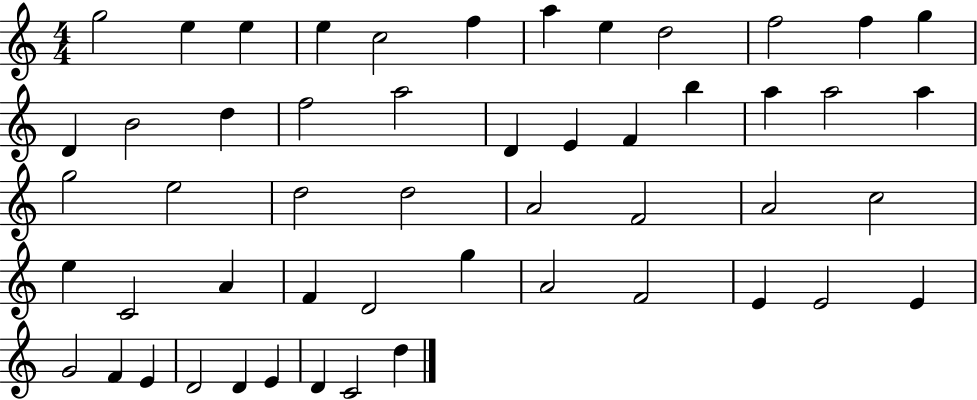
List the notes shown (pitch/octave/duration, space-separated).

G5/h E5/q E5/q E5/q C5/h F5/q A5/q E5/q D5/h F5/h F5/q G5/q D4/q B4/h D5/q F5/h A5/h D4/q E4/q F4/q B5/q A5/q A5/h A5/q G5/h E5/h D5/h D5/h A4/h F4/h A4/h C5/h E5/q C4/h A4/q F4/q D4/h G5/q A4/h F4/h E4/q E4/h E4/q G4/h F4/q E4/q D4/h D4/q E4/q D4/q C4/h D5/q